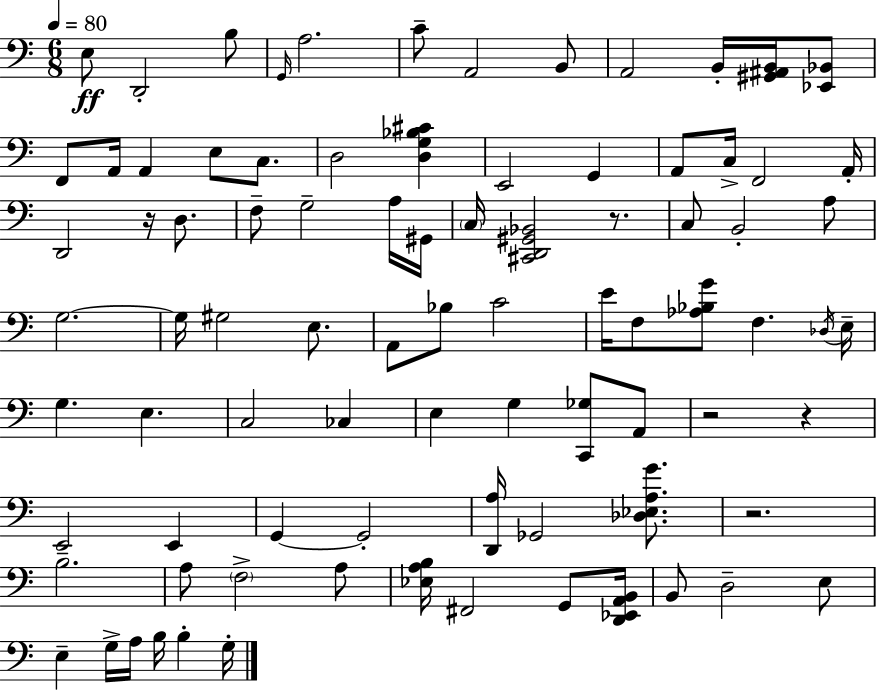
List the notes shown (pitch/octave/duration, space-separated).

E3/e D2/h B3/e {G2/s} A3/h. C4/e A2/h B2/e A2/h B2/s [G#2,A#2,B2]/s [Eb2,Bb2]/e F2/e A2/s A2/q E3/e C3/e. D3/h [D3,G3,Bb3,C#4]/q E2/h G2/q A2/e C3/s F2/h A2/s D2/h R/s D3/e. F3/e G3/h A3/s G#2/s C3/s [C#2,D2,G#2,Bb2]/h R/e. C3/e B2/h A3/e G3/h. G3/s G#3/h E3/e. A2/e Bb3/e C4/h E4/s F3/e [Ab3,Bb3,G4]/e F3/q. {Db3/s} E3/s G3/q. E3/q. C3/h Cb3/q E3/q G3/q [C2,Gb3]/e A2/e R/h R/q E2/h E2/q G2/q G2/h [D2,A3]/s Gb2/h [Db3,Eb3,A3,G4]/e. R/h. B3/h. A3/e F3/h A3/e [Eb3,A3,B3]/s F#2/h G2/e [D2,Eb2,A2,B2]/s B2/e D3/h E3/e E3/q G3/s A3/s B3/s B3/q G3/s